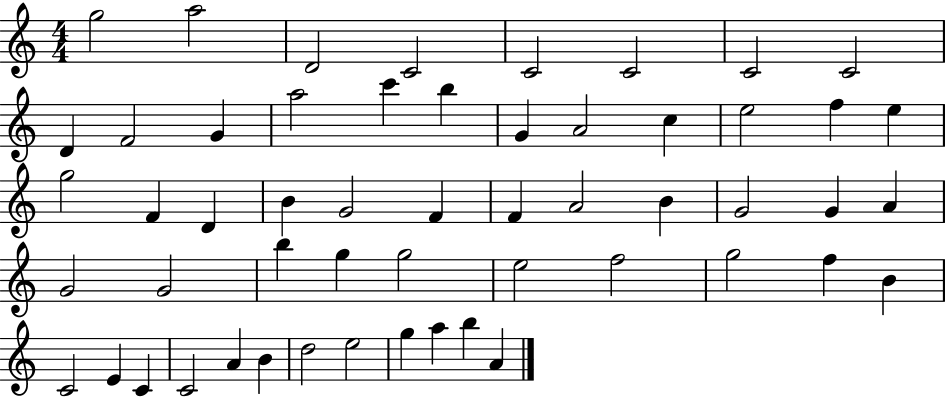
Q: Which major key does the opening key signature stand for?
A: C major